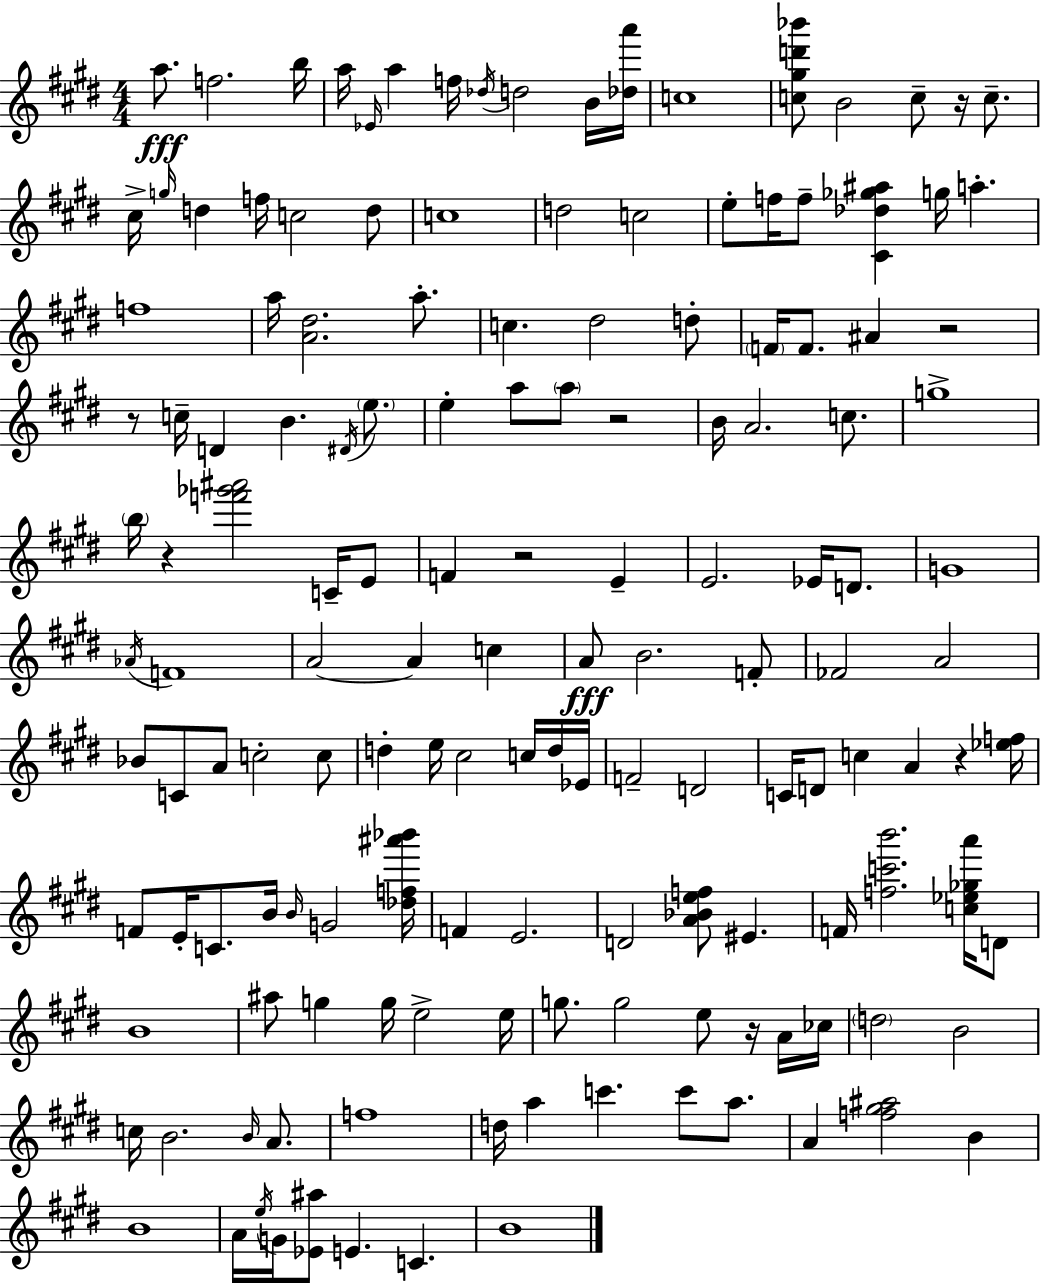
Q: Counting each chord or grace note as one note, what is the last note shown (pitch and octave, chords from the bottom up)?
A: B4